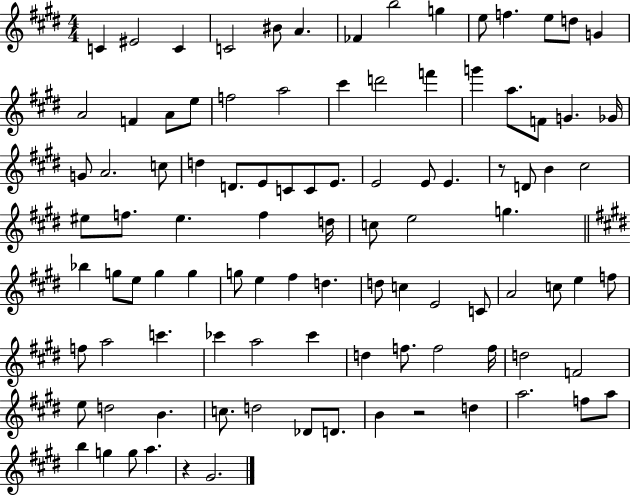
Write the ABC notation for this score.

X:1
T:
M:4/4
L:1/8
K:E
=C2 ^E4 =C2 | =C4 ^B A3 | _F2 b4 =g2 | e =f3 e =d =G2 |
A4 =F2 A e | =f4 a4 | c'2 =d'4 =f'2 | =g'2 a3/2 =F =G3 _G/2 |
=G A6 =c | =d2 =D3/2 E =C =C E3/2 | E4 E E3 | z =D B2 c4 |
^e =f3/2 ^e3 =f2 =d/2 | =c e4 =g3 ||
K:E
_b2 =g e =g2 =g2 | =g e2 f2 =d3 | =d =c2 E4 =C | A4 =c e2 =f |
=f a4 =c'3 | _c'2 a4 _c'2 | =d2 =f3/2 =f4 =f/2 | =d4 =F4 |
e =d4 B3 | =c3/2 =d4 _D =D3/2 | B2 z4 =d2 | a6 =f a |
b2 =g2 =g a3 | z2 G6 |]